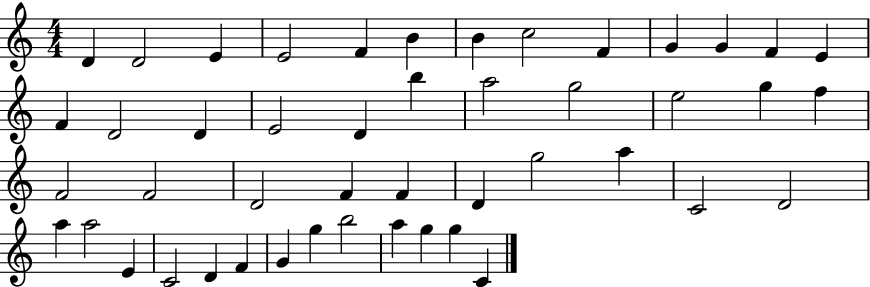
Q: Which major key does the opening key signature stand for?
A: C major